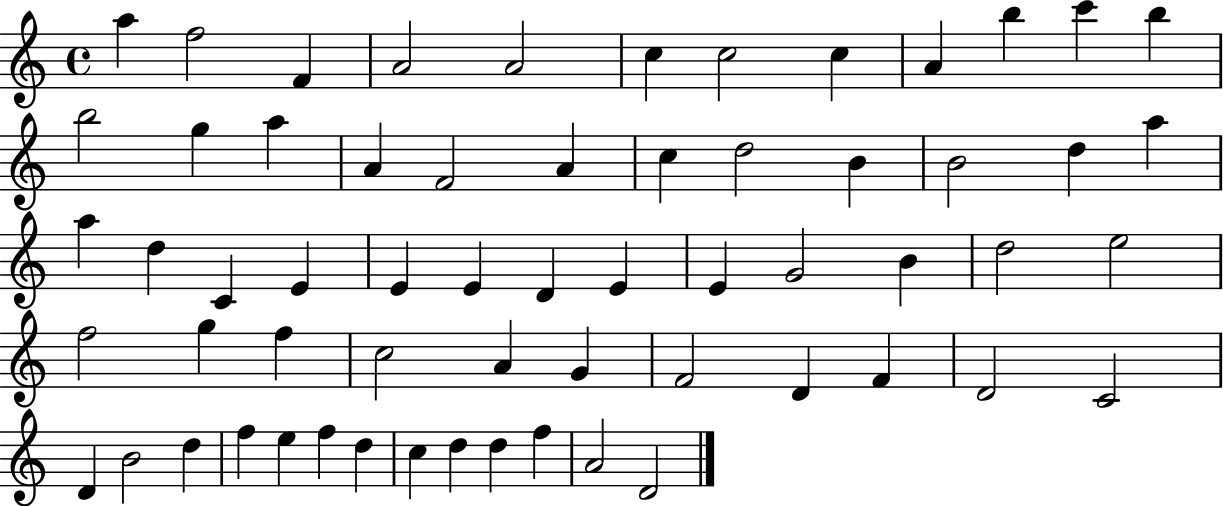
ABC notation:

X:1
T:
M:C
L:1/8
K:C
a2 f4 F2 | A4 A4 | c2 c4 c2 | A2 b2 c'2 b2 |
b4 g2 a2 | A2 F4 A2 | c2 d4 B2 | B4 d2 a2 |
a2 d2 C2 E2 | E2 E2 D2 E2 | E2 G4 B2 | d4 e4 |
f4 g2 f2 | c4 A2 G2 | F4 D2 F2 | D4 C4 |
D2 B4 d2 | f2 e2 f2 d2 | c2 d2 d2 f2 | A4 D4 |]